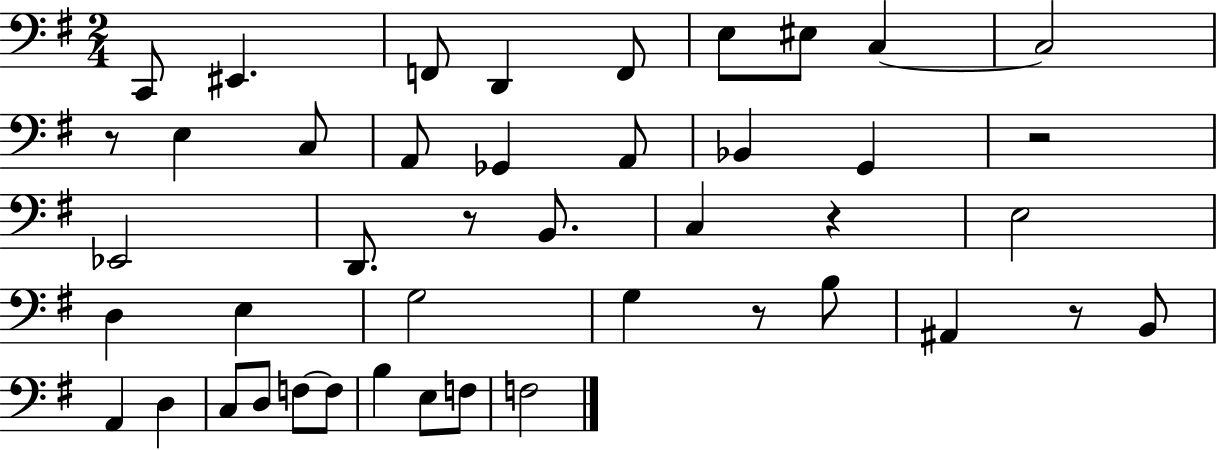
C2/e E#2/q. F2/e D2/q F2/e E3/e E#3/e C3/q C3/h R/e E3/q C3/e A2/e Gb2/q A2/e Bb2/q G2/q R/h Eb2/h D2/e. R/e B2/e. C3/q R/q E3/h D3/q E3/q G3/h G3/q R/e B3/e A#2/q R/e B2/e A2/q D3/q C3/e D3/e F3/e F3/e B3/q E3/e F3/e F3/h